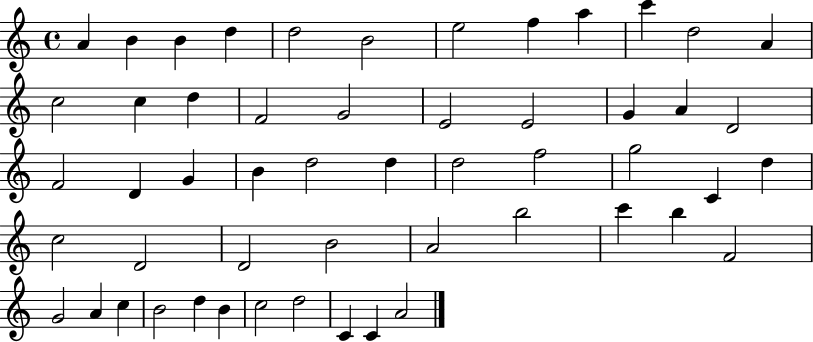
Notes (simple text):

A4/q B4/q B4/q D5/q D5/h B4/h E5/h F5/q A5/q C6/q D5/h A4/q C5/h C5/q D5/q F4/h G4/h E4/h E4/h G4/q A4/q D4/h F4/h D4/q G4/q B4/q D5/h D5/q D5/h F5/h G5/h C4/q D5/q C5/h D4/h D4/h B4/h A4/h B5/h C6/q B5/q F4/h G4/h A4/q C5/q B4/h D5/q B4/q C5/h D5/h C4/q C4/q A4/h